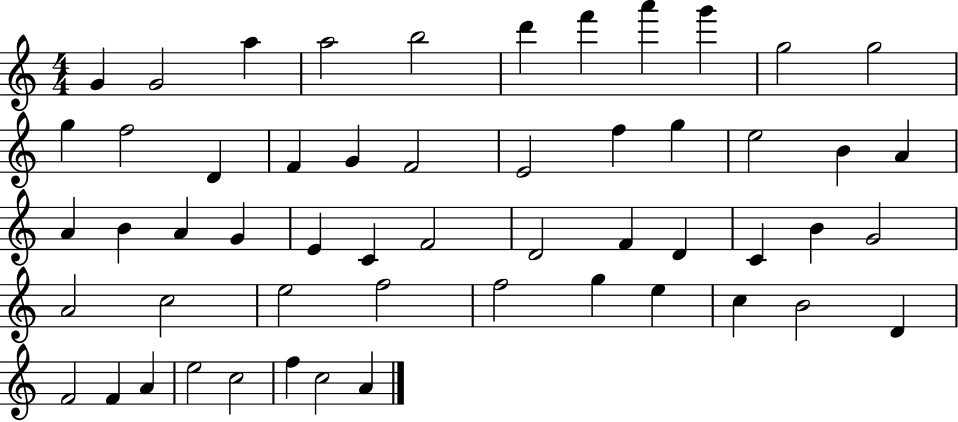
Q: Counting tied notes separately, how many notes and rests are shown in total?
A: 54